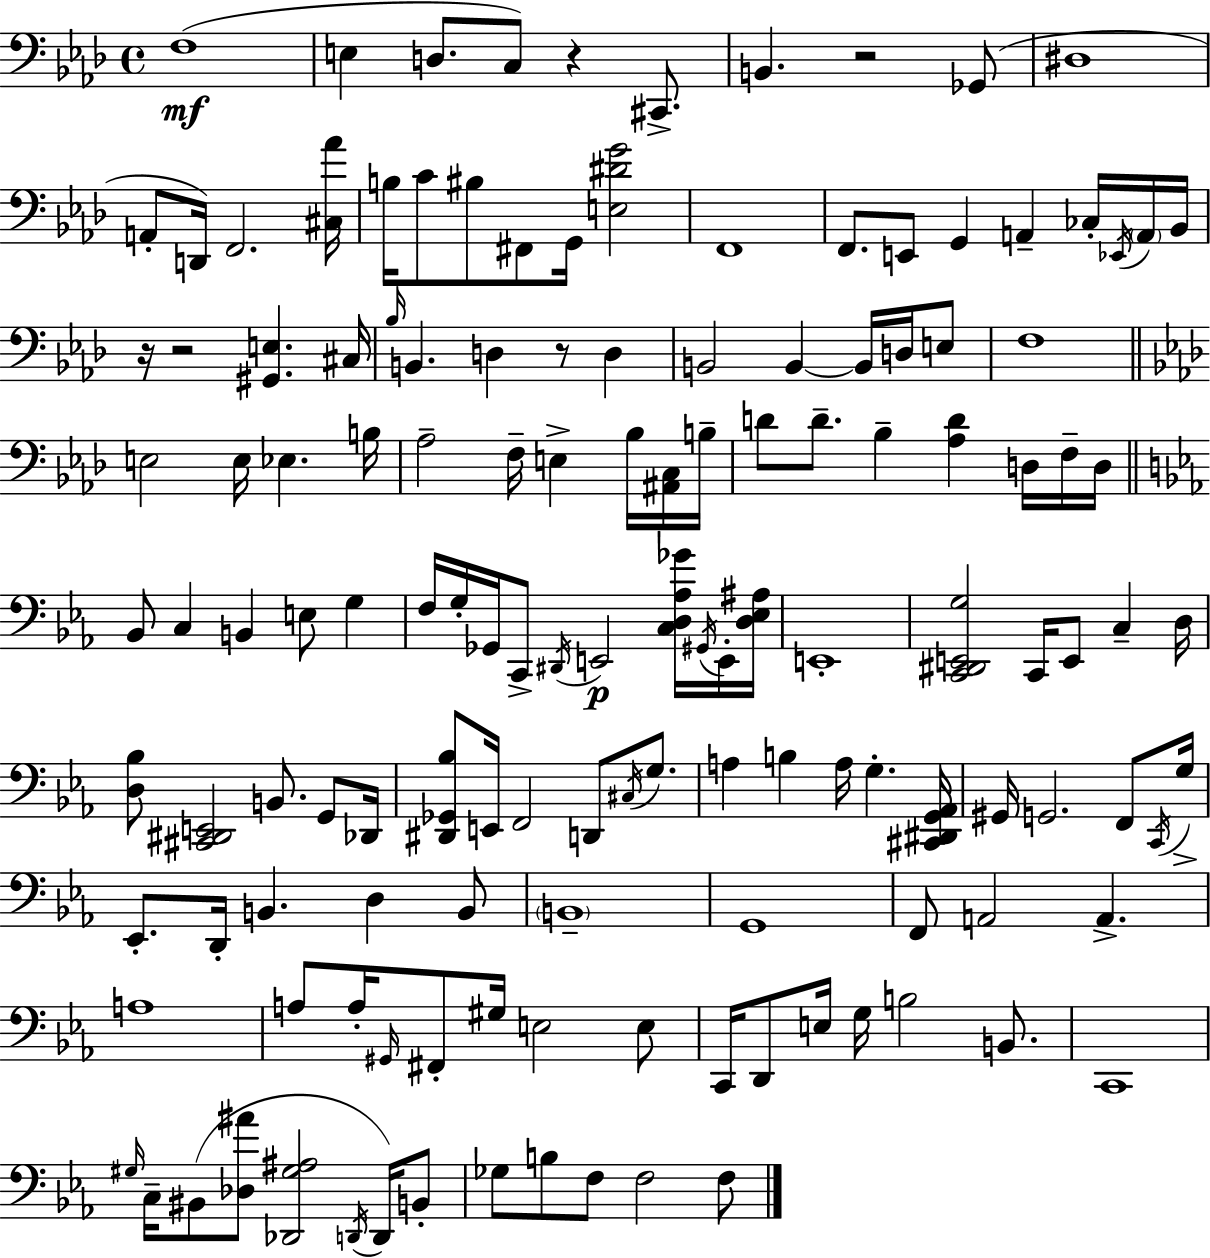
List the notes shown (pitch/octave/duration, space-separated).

F3/w E3/q D3/e. C3/e R/q C#2/e. B2/q. R/h Gb2/e D#3/w A2/e D2/s F2/h. [C#3,Ab4]/s B3/s C4/e B#3/e F#2/e G2/s [E3,D#4,G4]/h F2/w F2/e. E2/e G2/q A2/q Cb3/s {Eb2/s} A2/s Bb2/s R/s R/h [G#2,E3]/q. C#3/s {Bb3/s} B2/q. D3/q R/e D3/q B2/h B2/q B2/s D3/s E3/e F3/w E3/h E3/s Eb3/q. B3/s Ab3/h F3/s E3/q Bb3/s [A#2,C3]/s B3/s D4/e D4/e. Bb3/q [Ab3,D4]/q D3/s F3/s D3/s Bb2/e C3/q B2/q E3/e G3/q F3/s G3/s Gb2/s C2/e {D#2/s} E2/h [C3,D3,Ab3,Gb4]/s {G#2/s} E2/s [D3,Eb3,A#3]/s E2/w [C2,D#2,E2,G3]/h C2/s E2/e C3/q D3/s [D3,Bb3]/e [C#2,D#2,E2]/h B2/e. G2/e Db2/s [D#2,Gb2,Bb3]/e E2/s F2/h D2/e {C#3/s} G3/e. A3/q B3/q A3/s G3/q. [C#2,D#2,G2,Ab2]/s G#2/s G2/h. F2/e {C2/s} G3/s Eb2/e. D2/s B2/q. D3/q B2/e B2/w G2/w F2/e A2/h A2/q. A3/w A3/e A3/s {G#2/s} F#2/e G#3/s E3/h E3/e C2/s D2/e E3/s G3/s B3/h B2/e. C2/w {G#3/s} C3/s B#2/e [Db3,A#4]/e [Db2,G#3,A#3]/h {D2/s} D2/s B2/e Gb3/e B3/e F3/e F3/h F3/e